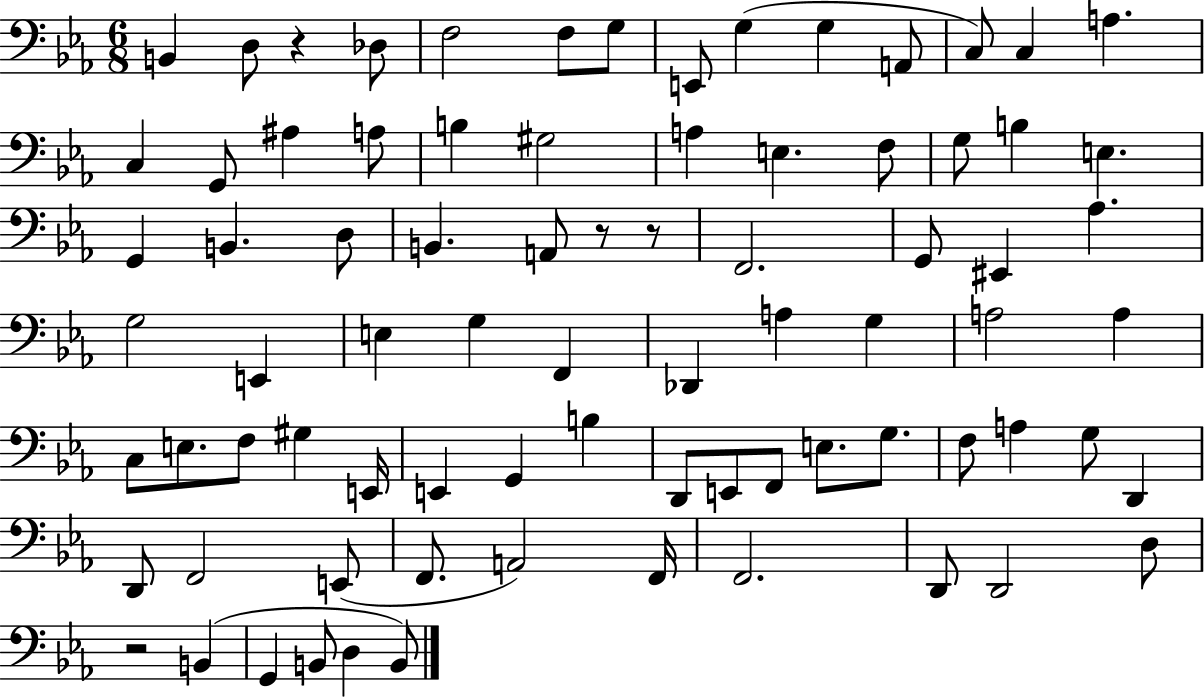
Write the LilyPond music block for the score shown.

{
  \clef bass
  \numericTimeSignature
  \time 6/8
  \key ees \major
  b,4 d8 r4 des8 | f2 f8 g8 | e,8 g4( g4 a,8 | c8) c4 a4. | \break c4 g,8 ais4 a8 | b4 gis2 | a4 e4. f8 | g8 b4 e4. | \break g,4 b,4. d8 | b,4. a,8 r8 r8 | f,2. | g,8 eis,4 aes4. | \break g2 e,4 | e4 g4 f,4 | des,4 a4 g4 | a2 a4 | \break c8 e8. f8 gis4 e,16 | e,4 g,4 b4 | d,8 e,8 f,8 e8. g8. | f8 a4 g8 d,4 | \break d,8 f,2 e,8( | f,8. a,2) f,16 | f,2. | d,8 d,2 d8 | \break r2 b,4( | g,4 b,8 d4 b,8) | \bar "|."
}